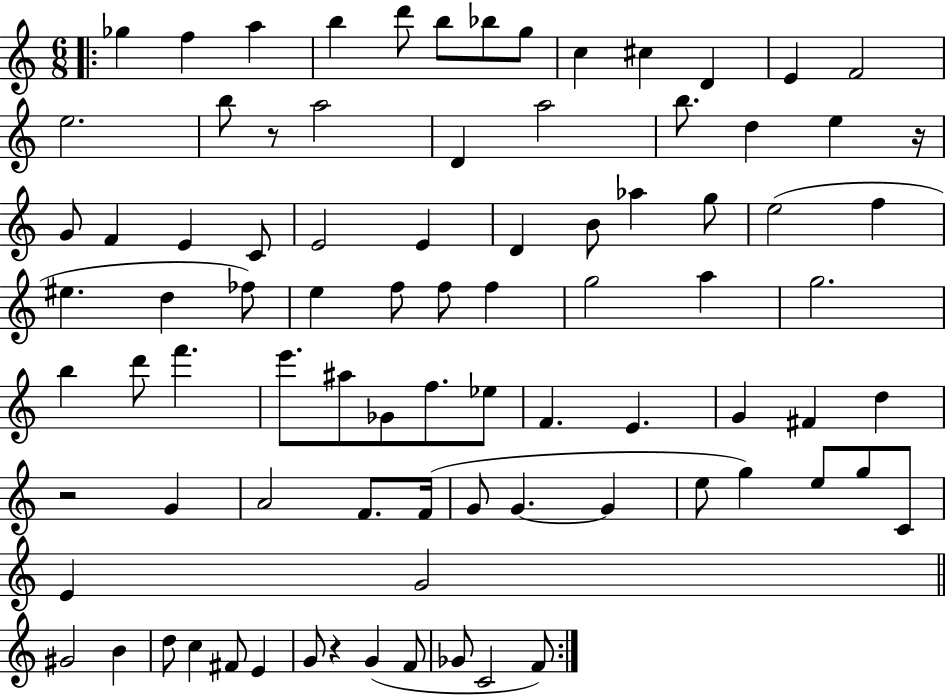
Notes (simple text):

Gb5/q F5/q A5/q B5/q D6/e B5/e Bb5/e G5/e C5/q C#5/q D4/q E4/q F4/h E5/h. B5/e R/e A5/h D4/q A5/h B5/e. D5/q E5/q R/s G4/e F4/q E4/q C4/e E4/h E4/q D4/q B4/e Ab5/q G5/e E5/h F5/q E#5/q. D5/q Fb5/e E5/q F5/e F5/e F5/q G5/h A5/q G5/h. B5/q D6/e F6/q. E6/e. A#5/e Gb4/e F5/e. Eb5/e F4/q. E4/q. G4/q F#4/q D5/q R/h G4/q A4/h F4/e. F4/s G4/e G4/q. G4/q E5/e G5/q E5/e G5/e C4/e E4/q G4/h G#4/h B4/q D5/e C5/q F#4/e E4/q G4/e R/q G4/q F4/e Gb4/e C4/h F4/e